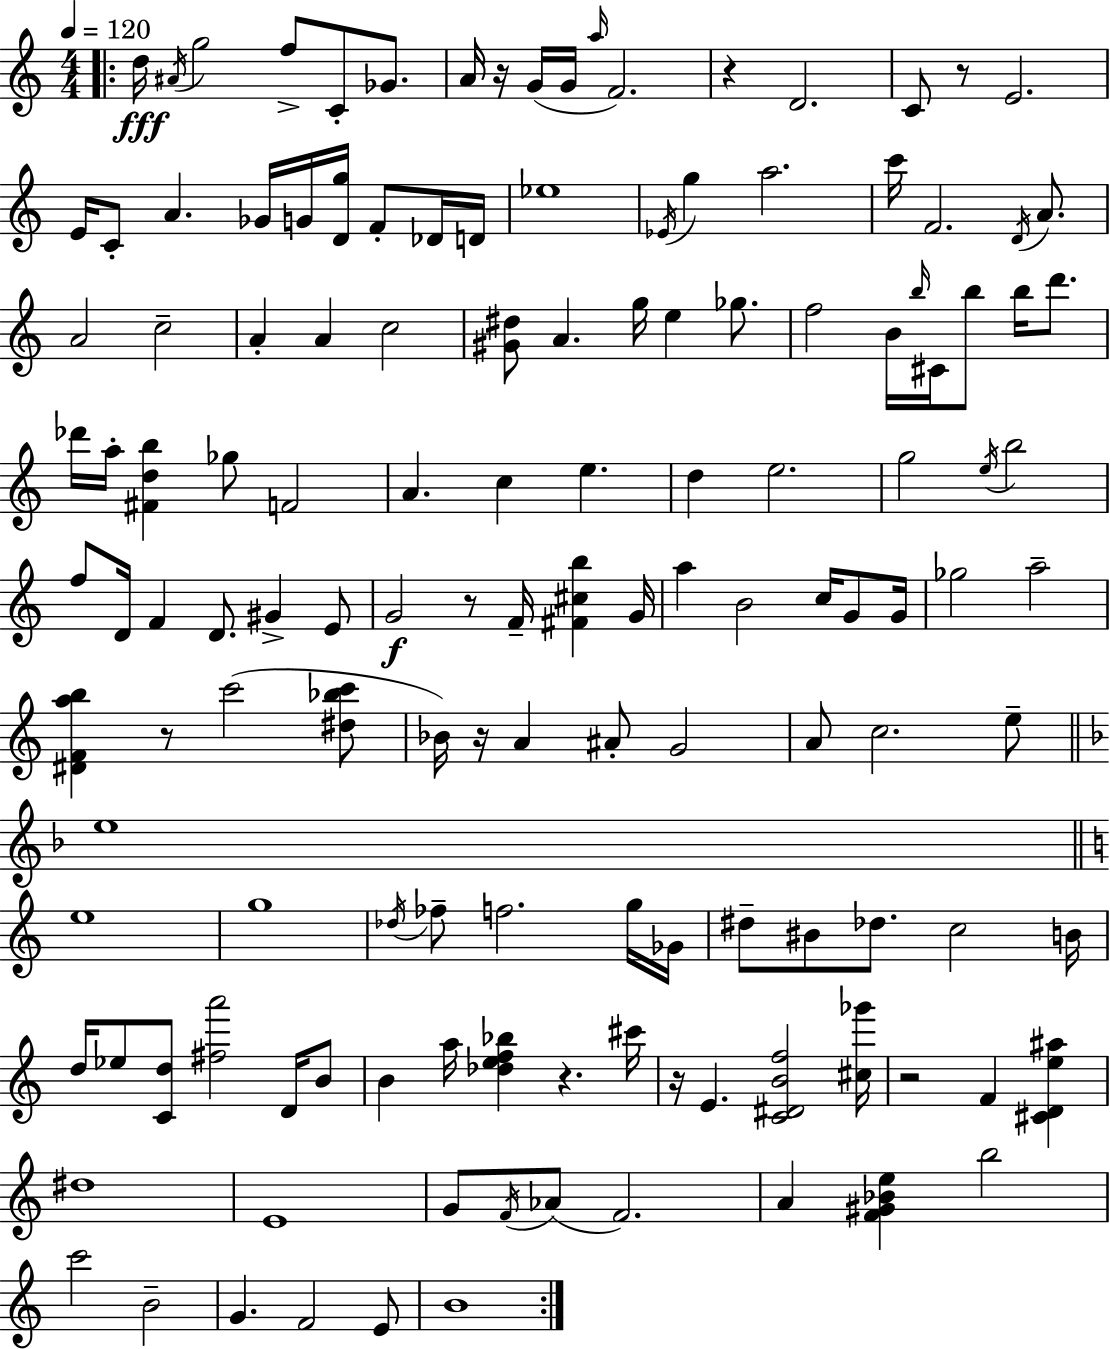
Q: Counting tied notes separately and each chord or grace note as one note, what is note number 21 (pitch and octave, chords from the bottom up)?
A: F4